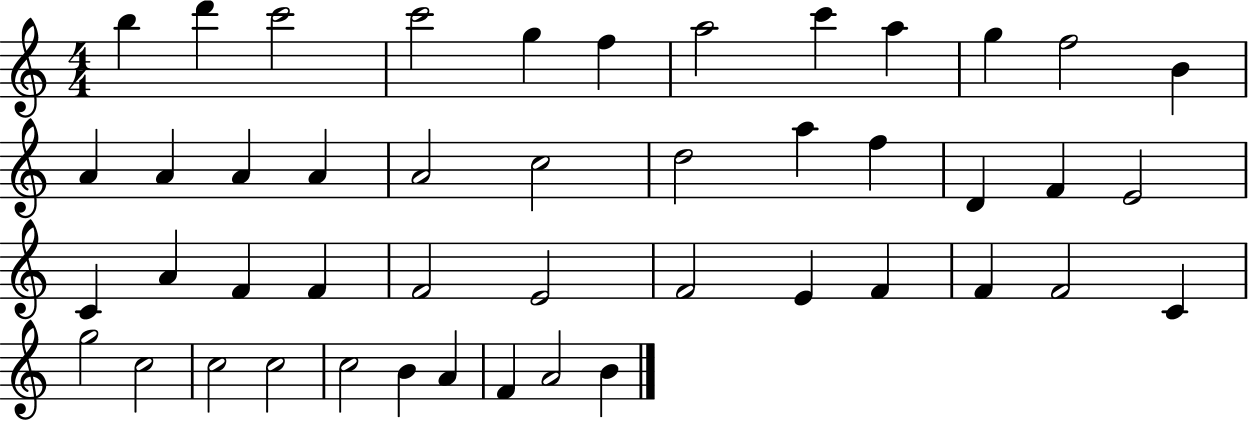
X:1
T:
M:4/4
L:1/8
K:C
b2 d'2 c'4 | c'4 g2 f2 | a4 c'2 a2 | g2 f4 B2 |
A2 A2 A2 A2 | A4 c4 | d4 a2 f2 | D2 F2 E4 |
C2 A2 F2 F2 | F4 E4 | F4 E2 F2 | F2 F4 C2 |
g4 c4 | c4 c4 | c4 B2 A2 | F2 A4 B2 |]